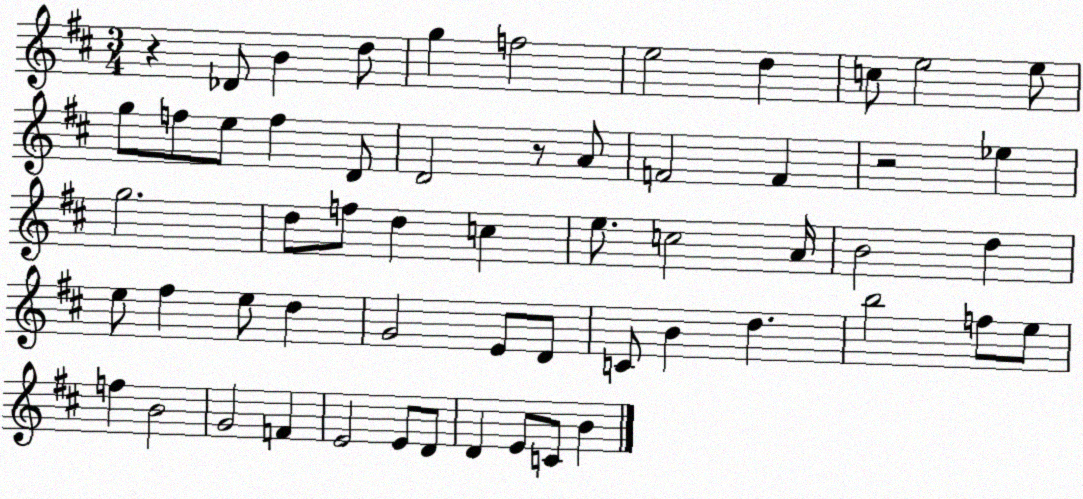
X:1
T:
M:3/4
L:1/8
K:D
z2 _D B2 =d | g2 =f4 | e4 d2 | =c e4 e |
g =f e =f2 D | D4 z A | =F4 =F2 | z4 _e2 |
g6 | d =f d2 =c2 | e3/2 =c4 A/2 | B4 d2 |
e f2 e d2 | G4 E D | =C B2 d3 | b4 =f e |
=f2 B4 | G4 =F2 | E4 E D | D2 E =C B2 |]